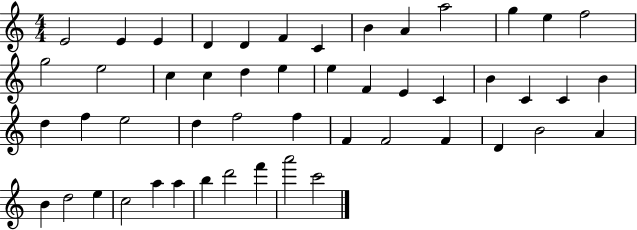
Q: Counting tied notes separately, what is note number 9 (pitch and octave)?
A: A4